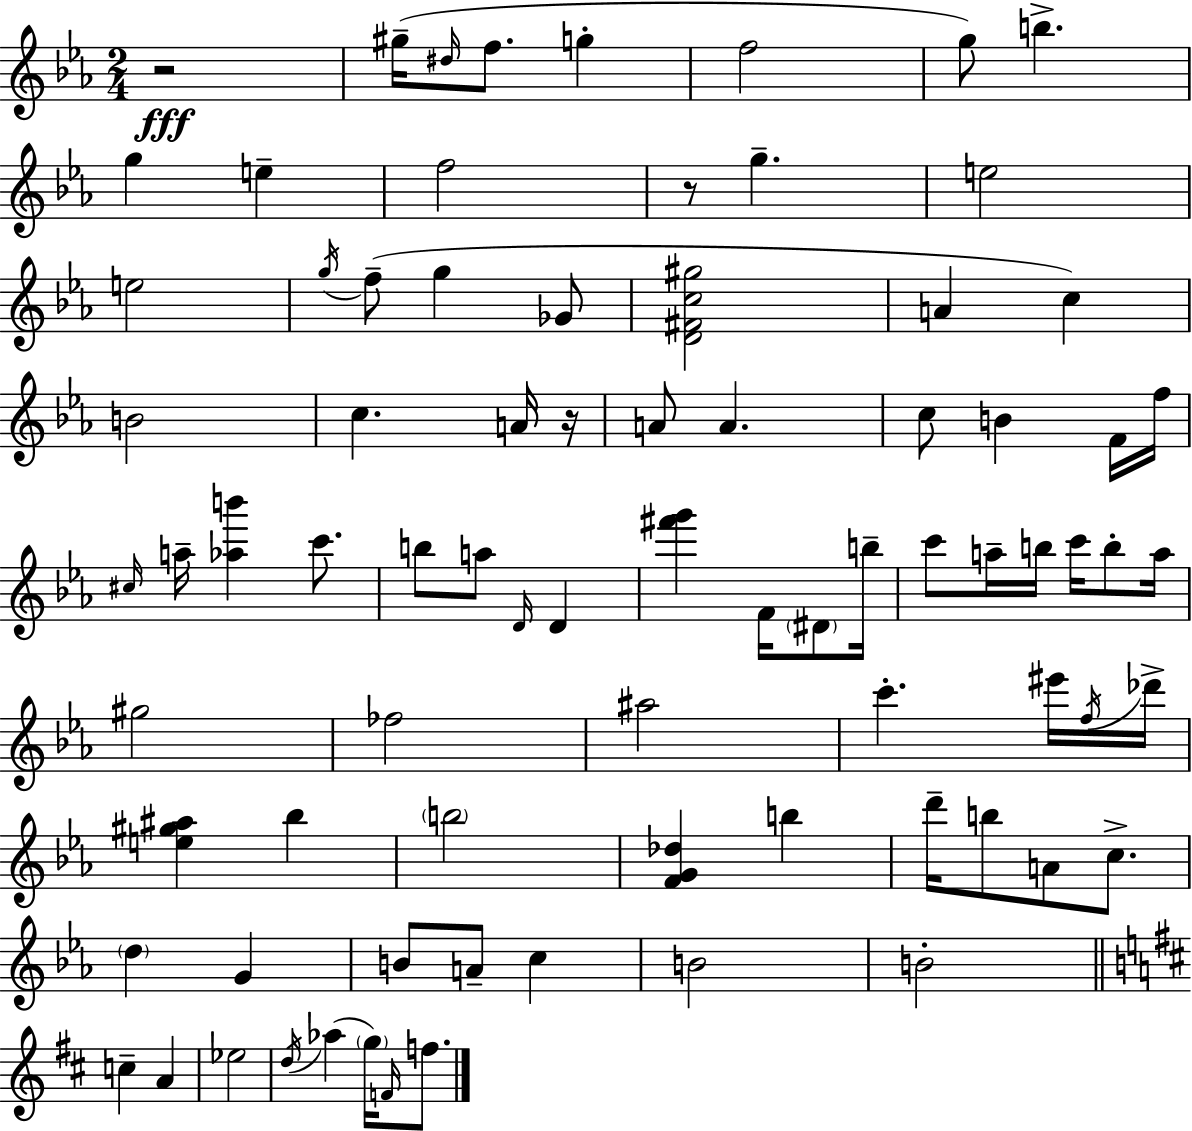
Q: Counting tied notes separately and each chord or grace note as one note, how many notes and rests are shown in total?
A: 81